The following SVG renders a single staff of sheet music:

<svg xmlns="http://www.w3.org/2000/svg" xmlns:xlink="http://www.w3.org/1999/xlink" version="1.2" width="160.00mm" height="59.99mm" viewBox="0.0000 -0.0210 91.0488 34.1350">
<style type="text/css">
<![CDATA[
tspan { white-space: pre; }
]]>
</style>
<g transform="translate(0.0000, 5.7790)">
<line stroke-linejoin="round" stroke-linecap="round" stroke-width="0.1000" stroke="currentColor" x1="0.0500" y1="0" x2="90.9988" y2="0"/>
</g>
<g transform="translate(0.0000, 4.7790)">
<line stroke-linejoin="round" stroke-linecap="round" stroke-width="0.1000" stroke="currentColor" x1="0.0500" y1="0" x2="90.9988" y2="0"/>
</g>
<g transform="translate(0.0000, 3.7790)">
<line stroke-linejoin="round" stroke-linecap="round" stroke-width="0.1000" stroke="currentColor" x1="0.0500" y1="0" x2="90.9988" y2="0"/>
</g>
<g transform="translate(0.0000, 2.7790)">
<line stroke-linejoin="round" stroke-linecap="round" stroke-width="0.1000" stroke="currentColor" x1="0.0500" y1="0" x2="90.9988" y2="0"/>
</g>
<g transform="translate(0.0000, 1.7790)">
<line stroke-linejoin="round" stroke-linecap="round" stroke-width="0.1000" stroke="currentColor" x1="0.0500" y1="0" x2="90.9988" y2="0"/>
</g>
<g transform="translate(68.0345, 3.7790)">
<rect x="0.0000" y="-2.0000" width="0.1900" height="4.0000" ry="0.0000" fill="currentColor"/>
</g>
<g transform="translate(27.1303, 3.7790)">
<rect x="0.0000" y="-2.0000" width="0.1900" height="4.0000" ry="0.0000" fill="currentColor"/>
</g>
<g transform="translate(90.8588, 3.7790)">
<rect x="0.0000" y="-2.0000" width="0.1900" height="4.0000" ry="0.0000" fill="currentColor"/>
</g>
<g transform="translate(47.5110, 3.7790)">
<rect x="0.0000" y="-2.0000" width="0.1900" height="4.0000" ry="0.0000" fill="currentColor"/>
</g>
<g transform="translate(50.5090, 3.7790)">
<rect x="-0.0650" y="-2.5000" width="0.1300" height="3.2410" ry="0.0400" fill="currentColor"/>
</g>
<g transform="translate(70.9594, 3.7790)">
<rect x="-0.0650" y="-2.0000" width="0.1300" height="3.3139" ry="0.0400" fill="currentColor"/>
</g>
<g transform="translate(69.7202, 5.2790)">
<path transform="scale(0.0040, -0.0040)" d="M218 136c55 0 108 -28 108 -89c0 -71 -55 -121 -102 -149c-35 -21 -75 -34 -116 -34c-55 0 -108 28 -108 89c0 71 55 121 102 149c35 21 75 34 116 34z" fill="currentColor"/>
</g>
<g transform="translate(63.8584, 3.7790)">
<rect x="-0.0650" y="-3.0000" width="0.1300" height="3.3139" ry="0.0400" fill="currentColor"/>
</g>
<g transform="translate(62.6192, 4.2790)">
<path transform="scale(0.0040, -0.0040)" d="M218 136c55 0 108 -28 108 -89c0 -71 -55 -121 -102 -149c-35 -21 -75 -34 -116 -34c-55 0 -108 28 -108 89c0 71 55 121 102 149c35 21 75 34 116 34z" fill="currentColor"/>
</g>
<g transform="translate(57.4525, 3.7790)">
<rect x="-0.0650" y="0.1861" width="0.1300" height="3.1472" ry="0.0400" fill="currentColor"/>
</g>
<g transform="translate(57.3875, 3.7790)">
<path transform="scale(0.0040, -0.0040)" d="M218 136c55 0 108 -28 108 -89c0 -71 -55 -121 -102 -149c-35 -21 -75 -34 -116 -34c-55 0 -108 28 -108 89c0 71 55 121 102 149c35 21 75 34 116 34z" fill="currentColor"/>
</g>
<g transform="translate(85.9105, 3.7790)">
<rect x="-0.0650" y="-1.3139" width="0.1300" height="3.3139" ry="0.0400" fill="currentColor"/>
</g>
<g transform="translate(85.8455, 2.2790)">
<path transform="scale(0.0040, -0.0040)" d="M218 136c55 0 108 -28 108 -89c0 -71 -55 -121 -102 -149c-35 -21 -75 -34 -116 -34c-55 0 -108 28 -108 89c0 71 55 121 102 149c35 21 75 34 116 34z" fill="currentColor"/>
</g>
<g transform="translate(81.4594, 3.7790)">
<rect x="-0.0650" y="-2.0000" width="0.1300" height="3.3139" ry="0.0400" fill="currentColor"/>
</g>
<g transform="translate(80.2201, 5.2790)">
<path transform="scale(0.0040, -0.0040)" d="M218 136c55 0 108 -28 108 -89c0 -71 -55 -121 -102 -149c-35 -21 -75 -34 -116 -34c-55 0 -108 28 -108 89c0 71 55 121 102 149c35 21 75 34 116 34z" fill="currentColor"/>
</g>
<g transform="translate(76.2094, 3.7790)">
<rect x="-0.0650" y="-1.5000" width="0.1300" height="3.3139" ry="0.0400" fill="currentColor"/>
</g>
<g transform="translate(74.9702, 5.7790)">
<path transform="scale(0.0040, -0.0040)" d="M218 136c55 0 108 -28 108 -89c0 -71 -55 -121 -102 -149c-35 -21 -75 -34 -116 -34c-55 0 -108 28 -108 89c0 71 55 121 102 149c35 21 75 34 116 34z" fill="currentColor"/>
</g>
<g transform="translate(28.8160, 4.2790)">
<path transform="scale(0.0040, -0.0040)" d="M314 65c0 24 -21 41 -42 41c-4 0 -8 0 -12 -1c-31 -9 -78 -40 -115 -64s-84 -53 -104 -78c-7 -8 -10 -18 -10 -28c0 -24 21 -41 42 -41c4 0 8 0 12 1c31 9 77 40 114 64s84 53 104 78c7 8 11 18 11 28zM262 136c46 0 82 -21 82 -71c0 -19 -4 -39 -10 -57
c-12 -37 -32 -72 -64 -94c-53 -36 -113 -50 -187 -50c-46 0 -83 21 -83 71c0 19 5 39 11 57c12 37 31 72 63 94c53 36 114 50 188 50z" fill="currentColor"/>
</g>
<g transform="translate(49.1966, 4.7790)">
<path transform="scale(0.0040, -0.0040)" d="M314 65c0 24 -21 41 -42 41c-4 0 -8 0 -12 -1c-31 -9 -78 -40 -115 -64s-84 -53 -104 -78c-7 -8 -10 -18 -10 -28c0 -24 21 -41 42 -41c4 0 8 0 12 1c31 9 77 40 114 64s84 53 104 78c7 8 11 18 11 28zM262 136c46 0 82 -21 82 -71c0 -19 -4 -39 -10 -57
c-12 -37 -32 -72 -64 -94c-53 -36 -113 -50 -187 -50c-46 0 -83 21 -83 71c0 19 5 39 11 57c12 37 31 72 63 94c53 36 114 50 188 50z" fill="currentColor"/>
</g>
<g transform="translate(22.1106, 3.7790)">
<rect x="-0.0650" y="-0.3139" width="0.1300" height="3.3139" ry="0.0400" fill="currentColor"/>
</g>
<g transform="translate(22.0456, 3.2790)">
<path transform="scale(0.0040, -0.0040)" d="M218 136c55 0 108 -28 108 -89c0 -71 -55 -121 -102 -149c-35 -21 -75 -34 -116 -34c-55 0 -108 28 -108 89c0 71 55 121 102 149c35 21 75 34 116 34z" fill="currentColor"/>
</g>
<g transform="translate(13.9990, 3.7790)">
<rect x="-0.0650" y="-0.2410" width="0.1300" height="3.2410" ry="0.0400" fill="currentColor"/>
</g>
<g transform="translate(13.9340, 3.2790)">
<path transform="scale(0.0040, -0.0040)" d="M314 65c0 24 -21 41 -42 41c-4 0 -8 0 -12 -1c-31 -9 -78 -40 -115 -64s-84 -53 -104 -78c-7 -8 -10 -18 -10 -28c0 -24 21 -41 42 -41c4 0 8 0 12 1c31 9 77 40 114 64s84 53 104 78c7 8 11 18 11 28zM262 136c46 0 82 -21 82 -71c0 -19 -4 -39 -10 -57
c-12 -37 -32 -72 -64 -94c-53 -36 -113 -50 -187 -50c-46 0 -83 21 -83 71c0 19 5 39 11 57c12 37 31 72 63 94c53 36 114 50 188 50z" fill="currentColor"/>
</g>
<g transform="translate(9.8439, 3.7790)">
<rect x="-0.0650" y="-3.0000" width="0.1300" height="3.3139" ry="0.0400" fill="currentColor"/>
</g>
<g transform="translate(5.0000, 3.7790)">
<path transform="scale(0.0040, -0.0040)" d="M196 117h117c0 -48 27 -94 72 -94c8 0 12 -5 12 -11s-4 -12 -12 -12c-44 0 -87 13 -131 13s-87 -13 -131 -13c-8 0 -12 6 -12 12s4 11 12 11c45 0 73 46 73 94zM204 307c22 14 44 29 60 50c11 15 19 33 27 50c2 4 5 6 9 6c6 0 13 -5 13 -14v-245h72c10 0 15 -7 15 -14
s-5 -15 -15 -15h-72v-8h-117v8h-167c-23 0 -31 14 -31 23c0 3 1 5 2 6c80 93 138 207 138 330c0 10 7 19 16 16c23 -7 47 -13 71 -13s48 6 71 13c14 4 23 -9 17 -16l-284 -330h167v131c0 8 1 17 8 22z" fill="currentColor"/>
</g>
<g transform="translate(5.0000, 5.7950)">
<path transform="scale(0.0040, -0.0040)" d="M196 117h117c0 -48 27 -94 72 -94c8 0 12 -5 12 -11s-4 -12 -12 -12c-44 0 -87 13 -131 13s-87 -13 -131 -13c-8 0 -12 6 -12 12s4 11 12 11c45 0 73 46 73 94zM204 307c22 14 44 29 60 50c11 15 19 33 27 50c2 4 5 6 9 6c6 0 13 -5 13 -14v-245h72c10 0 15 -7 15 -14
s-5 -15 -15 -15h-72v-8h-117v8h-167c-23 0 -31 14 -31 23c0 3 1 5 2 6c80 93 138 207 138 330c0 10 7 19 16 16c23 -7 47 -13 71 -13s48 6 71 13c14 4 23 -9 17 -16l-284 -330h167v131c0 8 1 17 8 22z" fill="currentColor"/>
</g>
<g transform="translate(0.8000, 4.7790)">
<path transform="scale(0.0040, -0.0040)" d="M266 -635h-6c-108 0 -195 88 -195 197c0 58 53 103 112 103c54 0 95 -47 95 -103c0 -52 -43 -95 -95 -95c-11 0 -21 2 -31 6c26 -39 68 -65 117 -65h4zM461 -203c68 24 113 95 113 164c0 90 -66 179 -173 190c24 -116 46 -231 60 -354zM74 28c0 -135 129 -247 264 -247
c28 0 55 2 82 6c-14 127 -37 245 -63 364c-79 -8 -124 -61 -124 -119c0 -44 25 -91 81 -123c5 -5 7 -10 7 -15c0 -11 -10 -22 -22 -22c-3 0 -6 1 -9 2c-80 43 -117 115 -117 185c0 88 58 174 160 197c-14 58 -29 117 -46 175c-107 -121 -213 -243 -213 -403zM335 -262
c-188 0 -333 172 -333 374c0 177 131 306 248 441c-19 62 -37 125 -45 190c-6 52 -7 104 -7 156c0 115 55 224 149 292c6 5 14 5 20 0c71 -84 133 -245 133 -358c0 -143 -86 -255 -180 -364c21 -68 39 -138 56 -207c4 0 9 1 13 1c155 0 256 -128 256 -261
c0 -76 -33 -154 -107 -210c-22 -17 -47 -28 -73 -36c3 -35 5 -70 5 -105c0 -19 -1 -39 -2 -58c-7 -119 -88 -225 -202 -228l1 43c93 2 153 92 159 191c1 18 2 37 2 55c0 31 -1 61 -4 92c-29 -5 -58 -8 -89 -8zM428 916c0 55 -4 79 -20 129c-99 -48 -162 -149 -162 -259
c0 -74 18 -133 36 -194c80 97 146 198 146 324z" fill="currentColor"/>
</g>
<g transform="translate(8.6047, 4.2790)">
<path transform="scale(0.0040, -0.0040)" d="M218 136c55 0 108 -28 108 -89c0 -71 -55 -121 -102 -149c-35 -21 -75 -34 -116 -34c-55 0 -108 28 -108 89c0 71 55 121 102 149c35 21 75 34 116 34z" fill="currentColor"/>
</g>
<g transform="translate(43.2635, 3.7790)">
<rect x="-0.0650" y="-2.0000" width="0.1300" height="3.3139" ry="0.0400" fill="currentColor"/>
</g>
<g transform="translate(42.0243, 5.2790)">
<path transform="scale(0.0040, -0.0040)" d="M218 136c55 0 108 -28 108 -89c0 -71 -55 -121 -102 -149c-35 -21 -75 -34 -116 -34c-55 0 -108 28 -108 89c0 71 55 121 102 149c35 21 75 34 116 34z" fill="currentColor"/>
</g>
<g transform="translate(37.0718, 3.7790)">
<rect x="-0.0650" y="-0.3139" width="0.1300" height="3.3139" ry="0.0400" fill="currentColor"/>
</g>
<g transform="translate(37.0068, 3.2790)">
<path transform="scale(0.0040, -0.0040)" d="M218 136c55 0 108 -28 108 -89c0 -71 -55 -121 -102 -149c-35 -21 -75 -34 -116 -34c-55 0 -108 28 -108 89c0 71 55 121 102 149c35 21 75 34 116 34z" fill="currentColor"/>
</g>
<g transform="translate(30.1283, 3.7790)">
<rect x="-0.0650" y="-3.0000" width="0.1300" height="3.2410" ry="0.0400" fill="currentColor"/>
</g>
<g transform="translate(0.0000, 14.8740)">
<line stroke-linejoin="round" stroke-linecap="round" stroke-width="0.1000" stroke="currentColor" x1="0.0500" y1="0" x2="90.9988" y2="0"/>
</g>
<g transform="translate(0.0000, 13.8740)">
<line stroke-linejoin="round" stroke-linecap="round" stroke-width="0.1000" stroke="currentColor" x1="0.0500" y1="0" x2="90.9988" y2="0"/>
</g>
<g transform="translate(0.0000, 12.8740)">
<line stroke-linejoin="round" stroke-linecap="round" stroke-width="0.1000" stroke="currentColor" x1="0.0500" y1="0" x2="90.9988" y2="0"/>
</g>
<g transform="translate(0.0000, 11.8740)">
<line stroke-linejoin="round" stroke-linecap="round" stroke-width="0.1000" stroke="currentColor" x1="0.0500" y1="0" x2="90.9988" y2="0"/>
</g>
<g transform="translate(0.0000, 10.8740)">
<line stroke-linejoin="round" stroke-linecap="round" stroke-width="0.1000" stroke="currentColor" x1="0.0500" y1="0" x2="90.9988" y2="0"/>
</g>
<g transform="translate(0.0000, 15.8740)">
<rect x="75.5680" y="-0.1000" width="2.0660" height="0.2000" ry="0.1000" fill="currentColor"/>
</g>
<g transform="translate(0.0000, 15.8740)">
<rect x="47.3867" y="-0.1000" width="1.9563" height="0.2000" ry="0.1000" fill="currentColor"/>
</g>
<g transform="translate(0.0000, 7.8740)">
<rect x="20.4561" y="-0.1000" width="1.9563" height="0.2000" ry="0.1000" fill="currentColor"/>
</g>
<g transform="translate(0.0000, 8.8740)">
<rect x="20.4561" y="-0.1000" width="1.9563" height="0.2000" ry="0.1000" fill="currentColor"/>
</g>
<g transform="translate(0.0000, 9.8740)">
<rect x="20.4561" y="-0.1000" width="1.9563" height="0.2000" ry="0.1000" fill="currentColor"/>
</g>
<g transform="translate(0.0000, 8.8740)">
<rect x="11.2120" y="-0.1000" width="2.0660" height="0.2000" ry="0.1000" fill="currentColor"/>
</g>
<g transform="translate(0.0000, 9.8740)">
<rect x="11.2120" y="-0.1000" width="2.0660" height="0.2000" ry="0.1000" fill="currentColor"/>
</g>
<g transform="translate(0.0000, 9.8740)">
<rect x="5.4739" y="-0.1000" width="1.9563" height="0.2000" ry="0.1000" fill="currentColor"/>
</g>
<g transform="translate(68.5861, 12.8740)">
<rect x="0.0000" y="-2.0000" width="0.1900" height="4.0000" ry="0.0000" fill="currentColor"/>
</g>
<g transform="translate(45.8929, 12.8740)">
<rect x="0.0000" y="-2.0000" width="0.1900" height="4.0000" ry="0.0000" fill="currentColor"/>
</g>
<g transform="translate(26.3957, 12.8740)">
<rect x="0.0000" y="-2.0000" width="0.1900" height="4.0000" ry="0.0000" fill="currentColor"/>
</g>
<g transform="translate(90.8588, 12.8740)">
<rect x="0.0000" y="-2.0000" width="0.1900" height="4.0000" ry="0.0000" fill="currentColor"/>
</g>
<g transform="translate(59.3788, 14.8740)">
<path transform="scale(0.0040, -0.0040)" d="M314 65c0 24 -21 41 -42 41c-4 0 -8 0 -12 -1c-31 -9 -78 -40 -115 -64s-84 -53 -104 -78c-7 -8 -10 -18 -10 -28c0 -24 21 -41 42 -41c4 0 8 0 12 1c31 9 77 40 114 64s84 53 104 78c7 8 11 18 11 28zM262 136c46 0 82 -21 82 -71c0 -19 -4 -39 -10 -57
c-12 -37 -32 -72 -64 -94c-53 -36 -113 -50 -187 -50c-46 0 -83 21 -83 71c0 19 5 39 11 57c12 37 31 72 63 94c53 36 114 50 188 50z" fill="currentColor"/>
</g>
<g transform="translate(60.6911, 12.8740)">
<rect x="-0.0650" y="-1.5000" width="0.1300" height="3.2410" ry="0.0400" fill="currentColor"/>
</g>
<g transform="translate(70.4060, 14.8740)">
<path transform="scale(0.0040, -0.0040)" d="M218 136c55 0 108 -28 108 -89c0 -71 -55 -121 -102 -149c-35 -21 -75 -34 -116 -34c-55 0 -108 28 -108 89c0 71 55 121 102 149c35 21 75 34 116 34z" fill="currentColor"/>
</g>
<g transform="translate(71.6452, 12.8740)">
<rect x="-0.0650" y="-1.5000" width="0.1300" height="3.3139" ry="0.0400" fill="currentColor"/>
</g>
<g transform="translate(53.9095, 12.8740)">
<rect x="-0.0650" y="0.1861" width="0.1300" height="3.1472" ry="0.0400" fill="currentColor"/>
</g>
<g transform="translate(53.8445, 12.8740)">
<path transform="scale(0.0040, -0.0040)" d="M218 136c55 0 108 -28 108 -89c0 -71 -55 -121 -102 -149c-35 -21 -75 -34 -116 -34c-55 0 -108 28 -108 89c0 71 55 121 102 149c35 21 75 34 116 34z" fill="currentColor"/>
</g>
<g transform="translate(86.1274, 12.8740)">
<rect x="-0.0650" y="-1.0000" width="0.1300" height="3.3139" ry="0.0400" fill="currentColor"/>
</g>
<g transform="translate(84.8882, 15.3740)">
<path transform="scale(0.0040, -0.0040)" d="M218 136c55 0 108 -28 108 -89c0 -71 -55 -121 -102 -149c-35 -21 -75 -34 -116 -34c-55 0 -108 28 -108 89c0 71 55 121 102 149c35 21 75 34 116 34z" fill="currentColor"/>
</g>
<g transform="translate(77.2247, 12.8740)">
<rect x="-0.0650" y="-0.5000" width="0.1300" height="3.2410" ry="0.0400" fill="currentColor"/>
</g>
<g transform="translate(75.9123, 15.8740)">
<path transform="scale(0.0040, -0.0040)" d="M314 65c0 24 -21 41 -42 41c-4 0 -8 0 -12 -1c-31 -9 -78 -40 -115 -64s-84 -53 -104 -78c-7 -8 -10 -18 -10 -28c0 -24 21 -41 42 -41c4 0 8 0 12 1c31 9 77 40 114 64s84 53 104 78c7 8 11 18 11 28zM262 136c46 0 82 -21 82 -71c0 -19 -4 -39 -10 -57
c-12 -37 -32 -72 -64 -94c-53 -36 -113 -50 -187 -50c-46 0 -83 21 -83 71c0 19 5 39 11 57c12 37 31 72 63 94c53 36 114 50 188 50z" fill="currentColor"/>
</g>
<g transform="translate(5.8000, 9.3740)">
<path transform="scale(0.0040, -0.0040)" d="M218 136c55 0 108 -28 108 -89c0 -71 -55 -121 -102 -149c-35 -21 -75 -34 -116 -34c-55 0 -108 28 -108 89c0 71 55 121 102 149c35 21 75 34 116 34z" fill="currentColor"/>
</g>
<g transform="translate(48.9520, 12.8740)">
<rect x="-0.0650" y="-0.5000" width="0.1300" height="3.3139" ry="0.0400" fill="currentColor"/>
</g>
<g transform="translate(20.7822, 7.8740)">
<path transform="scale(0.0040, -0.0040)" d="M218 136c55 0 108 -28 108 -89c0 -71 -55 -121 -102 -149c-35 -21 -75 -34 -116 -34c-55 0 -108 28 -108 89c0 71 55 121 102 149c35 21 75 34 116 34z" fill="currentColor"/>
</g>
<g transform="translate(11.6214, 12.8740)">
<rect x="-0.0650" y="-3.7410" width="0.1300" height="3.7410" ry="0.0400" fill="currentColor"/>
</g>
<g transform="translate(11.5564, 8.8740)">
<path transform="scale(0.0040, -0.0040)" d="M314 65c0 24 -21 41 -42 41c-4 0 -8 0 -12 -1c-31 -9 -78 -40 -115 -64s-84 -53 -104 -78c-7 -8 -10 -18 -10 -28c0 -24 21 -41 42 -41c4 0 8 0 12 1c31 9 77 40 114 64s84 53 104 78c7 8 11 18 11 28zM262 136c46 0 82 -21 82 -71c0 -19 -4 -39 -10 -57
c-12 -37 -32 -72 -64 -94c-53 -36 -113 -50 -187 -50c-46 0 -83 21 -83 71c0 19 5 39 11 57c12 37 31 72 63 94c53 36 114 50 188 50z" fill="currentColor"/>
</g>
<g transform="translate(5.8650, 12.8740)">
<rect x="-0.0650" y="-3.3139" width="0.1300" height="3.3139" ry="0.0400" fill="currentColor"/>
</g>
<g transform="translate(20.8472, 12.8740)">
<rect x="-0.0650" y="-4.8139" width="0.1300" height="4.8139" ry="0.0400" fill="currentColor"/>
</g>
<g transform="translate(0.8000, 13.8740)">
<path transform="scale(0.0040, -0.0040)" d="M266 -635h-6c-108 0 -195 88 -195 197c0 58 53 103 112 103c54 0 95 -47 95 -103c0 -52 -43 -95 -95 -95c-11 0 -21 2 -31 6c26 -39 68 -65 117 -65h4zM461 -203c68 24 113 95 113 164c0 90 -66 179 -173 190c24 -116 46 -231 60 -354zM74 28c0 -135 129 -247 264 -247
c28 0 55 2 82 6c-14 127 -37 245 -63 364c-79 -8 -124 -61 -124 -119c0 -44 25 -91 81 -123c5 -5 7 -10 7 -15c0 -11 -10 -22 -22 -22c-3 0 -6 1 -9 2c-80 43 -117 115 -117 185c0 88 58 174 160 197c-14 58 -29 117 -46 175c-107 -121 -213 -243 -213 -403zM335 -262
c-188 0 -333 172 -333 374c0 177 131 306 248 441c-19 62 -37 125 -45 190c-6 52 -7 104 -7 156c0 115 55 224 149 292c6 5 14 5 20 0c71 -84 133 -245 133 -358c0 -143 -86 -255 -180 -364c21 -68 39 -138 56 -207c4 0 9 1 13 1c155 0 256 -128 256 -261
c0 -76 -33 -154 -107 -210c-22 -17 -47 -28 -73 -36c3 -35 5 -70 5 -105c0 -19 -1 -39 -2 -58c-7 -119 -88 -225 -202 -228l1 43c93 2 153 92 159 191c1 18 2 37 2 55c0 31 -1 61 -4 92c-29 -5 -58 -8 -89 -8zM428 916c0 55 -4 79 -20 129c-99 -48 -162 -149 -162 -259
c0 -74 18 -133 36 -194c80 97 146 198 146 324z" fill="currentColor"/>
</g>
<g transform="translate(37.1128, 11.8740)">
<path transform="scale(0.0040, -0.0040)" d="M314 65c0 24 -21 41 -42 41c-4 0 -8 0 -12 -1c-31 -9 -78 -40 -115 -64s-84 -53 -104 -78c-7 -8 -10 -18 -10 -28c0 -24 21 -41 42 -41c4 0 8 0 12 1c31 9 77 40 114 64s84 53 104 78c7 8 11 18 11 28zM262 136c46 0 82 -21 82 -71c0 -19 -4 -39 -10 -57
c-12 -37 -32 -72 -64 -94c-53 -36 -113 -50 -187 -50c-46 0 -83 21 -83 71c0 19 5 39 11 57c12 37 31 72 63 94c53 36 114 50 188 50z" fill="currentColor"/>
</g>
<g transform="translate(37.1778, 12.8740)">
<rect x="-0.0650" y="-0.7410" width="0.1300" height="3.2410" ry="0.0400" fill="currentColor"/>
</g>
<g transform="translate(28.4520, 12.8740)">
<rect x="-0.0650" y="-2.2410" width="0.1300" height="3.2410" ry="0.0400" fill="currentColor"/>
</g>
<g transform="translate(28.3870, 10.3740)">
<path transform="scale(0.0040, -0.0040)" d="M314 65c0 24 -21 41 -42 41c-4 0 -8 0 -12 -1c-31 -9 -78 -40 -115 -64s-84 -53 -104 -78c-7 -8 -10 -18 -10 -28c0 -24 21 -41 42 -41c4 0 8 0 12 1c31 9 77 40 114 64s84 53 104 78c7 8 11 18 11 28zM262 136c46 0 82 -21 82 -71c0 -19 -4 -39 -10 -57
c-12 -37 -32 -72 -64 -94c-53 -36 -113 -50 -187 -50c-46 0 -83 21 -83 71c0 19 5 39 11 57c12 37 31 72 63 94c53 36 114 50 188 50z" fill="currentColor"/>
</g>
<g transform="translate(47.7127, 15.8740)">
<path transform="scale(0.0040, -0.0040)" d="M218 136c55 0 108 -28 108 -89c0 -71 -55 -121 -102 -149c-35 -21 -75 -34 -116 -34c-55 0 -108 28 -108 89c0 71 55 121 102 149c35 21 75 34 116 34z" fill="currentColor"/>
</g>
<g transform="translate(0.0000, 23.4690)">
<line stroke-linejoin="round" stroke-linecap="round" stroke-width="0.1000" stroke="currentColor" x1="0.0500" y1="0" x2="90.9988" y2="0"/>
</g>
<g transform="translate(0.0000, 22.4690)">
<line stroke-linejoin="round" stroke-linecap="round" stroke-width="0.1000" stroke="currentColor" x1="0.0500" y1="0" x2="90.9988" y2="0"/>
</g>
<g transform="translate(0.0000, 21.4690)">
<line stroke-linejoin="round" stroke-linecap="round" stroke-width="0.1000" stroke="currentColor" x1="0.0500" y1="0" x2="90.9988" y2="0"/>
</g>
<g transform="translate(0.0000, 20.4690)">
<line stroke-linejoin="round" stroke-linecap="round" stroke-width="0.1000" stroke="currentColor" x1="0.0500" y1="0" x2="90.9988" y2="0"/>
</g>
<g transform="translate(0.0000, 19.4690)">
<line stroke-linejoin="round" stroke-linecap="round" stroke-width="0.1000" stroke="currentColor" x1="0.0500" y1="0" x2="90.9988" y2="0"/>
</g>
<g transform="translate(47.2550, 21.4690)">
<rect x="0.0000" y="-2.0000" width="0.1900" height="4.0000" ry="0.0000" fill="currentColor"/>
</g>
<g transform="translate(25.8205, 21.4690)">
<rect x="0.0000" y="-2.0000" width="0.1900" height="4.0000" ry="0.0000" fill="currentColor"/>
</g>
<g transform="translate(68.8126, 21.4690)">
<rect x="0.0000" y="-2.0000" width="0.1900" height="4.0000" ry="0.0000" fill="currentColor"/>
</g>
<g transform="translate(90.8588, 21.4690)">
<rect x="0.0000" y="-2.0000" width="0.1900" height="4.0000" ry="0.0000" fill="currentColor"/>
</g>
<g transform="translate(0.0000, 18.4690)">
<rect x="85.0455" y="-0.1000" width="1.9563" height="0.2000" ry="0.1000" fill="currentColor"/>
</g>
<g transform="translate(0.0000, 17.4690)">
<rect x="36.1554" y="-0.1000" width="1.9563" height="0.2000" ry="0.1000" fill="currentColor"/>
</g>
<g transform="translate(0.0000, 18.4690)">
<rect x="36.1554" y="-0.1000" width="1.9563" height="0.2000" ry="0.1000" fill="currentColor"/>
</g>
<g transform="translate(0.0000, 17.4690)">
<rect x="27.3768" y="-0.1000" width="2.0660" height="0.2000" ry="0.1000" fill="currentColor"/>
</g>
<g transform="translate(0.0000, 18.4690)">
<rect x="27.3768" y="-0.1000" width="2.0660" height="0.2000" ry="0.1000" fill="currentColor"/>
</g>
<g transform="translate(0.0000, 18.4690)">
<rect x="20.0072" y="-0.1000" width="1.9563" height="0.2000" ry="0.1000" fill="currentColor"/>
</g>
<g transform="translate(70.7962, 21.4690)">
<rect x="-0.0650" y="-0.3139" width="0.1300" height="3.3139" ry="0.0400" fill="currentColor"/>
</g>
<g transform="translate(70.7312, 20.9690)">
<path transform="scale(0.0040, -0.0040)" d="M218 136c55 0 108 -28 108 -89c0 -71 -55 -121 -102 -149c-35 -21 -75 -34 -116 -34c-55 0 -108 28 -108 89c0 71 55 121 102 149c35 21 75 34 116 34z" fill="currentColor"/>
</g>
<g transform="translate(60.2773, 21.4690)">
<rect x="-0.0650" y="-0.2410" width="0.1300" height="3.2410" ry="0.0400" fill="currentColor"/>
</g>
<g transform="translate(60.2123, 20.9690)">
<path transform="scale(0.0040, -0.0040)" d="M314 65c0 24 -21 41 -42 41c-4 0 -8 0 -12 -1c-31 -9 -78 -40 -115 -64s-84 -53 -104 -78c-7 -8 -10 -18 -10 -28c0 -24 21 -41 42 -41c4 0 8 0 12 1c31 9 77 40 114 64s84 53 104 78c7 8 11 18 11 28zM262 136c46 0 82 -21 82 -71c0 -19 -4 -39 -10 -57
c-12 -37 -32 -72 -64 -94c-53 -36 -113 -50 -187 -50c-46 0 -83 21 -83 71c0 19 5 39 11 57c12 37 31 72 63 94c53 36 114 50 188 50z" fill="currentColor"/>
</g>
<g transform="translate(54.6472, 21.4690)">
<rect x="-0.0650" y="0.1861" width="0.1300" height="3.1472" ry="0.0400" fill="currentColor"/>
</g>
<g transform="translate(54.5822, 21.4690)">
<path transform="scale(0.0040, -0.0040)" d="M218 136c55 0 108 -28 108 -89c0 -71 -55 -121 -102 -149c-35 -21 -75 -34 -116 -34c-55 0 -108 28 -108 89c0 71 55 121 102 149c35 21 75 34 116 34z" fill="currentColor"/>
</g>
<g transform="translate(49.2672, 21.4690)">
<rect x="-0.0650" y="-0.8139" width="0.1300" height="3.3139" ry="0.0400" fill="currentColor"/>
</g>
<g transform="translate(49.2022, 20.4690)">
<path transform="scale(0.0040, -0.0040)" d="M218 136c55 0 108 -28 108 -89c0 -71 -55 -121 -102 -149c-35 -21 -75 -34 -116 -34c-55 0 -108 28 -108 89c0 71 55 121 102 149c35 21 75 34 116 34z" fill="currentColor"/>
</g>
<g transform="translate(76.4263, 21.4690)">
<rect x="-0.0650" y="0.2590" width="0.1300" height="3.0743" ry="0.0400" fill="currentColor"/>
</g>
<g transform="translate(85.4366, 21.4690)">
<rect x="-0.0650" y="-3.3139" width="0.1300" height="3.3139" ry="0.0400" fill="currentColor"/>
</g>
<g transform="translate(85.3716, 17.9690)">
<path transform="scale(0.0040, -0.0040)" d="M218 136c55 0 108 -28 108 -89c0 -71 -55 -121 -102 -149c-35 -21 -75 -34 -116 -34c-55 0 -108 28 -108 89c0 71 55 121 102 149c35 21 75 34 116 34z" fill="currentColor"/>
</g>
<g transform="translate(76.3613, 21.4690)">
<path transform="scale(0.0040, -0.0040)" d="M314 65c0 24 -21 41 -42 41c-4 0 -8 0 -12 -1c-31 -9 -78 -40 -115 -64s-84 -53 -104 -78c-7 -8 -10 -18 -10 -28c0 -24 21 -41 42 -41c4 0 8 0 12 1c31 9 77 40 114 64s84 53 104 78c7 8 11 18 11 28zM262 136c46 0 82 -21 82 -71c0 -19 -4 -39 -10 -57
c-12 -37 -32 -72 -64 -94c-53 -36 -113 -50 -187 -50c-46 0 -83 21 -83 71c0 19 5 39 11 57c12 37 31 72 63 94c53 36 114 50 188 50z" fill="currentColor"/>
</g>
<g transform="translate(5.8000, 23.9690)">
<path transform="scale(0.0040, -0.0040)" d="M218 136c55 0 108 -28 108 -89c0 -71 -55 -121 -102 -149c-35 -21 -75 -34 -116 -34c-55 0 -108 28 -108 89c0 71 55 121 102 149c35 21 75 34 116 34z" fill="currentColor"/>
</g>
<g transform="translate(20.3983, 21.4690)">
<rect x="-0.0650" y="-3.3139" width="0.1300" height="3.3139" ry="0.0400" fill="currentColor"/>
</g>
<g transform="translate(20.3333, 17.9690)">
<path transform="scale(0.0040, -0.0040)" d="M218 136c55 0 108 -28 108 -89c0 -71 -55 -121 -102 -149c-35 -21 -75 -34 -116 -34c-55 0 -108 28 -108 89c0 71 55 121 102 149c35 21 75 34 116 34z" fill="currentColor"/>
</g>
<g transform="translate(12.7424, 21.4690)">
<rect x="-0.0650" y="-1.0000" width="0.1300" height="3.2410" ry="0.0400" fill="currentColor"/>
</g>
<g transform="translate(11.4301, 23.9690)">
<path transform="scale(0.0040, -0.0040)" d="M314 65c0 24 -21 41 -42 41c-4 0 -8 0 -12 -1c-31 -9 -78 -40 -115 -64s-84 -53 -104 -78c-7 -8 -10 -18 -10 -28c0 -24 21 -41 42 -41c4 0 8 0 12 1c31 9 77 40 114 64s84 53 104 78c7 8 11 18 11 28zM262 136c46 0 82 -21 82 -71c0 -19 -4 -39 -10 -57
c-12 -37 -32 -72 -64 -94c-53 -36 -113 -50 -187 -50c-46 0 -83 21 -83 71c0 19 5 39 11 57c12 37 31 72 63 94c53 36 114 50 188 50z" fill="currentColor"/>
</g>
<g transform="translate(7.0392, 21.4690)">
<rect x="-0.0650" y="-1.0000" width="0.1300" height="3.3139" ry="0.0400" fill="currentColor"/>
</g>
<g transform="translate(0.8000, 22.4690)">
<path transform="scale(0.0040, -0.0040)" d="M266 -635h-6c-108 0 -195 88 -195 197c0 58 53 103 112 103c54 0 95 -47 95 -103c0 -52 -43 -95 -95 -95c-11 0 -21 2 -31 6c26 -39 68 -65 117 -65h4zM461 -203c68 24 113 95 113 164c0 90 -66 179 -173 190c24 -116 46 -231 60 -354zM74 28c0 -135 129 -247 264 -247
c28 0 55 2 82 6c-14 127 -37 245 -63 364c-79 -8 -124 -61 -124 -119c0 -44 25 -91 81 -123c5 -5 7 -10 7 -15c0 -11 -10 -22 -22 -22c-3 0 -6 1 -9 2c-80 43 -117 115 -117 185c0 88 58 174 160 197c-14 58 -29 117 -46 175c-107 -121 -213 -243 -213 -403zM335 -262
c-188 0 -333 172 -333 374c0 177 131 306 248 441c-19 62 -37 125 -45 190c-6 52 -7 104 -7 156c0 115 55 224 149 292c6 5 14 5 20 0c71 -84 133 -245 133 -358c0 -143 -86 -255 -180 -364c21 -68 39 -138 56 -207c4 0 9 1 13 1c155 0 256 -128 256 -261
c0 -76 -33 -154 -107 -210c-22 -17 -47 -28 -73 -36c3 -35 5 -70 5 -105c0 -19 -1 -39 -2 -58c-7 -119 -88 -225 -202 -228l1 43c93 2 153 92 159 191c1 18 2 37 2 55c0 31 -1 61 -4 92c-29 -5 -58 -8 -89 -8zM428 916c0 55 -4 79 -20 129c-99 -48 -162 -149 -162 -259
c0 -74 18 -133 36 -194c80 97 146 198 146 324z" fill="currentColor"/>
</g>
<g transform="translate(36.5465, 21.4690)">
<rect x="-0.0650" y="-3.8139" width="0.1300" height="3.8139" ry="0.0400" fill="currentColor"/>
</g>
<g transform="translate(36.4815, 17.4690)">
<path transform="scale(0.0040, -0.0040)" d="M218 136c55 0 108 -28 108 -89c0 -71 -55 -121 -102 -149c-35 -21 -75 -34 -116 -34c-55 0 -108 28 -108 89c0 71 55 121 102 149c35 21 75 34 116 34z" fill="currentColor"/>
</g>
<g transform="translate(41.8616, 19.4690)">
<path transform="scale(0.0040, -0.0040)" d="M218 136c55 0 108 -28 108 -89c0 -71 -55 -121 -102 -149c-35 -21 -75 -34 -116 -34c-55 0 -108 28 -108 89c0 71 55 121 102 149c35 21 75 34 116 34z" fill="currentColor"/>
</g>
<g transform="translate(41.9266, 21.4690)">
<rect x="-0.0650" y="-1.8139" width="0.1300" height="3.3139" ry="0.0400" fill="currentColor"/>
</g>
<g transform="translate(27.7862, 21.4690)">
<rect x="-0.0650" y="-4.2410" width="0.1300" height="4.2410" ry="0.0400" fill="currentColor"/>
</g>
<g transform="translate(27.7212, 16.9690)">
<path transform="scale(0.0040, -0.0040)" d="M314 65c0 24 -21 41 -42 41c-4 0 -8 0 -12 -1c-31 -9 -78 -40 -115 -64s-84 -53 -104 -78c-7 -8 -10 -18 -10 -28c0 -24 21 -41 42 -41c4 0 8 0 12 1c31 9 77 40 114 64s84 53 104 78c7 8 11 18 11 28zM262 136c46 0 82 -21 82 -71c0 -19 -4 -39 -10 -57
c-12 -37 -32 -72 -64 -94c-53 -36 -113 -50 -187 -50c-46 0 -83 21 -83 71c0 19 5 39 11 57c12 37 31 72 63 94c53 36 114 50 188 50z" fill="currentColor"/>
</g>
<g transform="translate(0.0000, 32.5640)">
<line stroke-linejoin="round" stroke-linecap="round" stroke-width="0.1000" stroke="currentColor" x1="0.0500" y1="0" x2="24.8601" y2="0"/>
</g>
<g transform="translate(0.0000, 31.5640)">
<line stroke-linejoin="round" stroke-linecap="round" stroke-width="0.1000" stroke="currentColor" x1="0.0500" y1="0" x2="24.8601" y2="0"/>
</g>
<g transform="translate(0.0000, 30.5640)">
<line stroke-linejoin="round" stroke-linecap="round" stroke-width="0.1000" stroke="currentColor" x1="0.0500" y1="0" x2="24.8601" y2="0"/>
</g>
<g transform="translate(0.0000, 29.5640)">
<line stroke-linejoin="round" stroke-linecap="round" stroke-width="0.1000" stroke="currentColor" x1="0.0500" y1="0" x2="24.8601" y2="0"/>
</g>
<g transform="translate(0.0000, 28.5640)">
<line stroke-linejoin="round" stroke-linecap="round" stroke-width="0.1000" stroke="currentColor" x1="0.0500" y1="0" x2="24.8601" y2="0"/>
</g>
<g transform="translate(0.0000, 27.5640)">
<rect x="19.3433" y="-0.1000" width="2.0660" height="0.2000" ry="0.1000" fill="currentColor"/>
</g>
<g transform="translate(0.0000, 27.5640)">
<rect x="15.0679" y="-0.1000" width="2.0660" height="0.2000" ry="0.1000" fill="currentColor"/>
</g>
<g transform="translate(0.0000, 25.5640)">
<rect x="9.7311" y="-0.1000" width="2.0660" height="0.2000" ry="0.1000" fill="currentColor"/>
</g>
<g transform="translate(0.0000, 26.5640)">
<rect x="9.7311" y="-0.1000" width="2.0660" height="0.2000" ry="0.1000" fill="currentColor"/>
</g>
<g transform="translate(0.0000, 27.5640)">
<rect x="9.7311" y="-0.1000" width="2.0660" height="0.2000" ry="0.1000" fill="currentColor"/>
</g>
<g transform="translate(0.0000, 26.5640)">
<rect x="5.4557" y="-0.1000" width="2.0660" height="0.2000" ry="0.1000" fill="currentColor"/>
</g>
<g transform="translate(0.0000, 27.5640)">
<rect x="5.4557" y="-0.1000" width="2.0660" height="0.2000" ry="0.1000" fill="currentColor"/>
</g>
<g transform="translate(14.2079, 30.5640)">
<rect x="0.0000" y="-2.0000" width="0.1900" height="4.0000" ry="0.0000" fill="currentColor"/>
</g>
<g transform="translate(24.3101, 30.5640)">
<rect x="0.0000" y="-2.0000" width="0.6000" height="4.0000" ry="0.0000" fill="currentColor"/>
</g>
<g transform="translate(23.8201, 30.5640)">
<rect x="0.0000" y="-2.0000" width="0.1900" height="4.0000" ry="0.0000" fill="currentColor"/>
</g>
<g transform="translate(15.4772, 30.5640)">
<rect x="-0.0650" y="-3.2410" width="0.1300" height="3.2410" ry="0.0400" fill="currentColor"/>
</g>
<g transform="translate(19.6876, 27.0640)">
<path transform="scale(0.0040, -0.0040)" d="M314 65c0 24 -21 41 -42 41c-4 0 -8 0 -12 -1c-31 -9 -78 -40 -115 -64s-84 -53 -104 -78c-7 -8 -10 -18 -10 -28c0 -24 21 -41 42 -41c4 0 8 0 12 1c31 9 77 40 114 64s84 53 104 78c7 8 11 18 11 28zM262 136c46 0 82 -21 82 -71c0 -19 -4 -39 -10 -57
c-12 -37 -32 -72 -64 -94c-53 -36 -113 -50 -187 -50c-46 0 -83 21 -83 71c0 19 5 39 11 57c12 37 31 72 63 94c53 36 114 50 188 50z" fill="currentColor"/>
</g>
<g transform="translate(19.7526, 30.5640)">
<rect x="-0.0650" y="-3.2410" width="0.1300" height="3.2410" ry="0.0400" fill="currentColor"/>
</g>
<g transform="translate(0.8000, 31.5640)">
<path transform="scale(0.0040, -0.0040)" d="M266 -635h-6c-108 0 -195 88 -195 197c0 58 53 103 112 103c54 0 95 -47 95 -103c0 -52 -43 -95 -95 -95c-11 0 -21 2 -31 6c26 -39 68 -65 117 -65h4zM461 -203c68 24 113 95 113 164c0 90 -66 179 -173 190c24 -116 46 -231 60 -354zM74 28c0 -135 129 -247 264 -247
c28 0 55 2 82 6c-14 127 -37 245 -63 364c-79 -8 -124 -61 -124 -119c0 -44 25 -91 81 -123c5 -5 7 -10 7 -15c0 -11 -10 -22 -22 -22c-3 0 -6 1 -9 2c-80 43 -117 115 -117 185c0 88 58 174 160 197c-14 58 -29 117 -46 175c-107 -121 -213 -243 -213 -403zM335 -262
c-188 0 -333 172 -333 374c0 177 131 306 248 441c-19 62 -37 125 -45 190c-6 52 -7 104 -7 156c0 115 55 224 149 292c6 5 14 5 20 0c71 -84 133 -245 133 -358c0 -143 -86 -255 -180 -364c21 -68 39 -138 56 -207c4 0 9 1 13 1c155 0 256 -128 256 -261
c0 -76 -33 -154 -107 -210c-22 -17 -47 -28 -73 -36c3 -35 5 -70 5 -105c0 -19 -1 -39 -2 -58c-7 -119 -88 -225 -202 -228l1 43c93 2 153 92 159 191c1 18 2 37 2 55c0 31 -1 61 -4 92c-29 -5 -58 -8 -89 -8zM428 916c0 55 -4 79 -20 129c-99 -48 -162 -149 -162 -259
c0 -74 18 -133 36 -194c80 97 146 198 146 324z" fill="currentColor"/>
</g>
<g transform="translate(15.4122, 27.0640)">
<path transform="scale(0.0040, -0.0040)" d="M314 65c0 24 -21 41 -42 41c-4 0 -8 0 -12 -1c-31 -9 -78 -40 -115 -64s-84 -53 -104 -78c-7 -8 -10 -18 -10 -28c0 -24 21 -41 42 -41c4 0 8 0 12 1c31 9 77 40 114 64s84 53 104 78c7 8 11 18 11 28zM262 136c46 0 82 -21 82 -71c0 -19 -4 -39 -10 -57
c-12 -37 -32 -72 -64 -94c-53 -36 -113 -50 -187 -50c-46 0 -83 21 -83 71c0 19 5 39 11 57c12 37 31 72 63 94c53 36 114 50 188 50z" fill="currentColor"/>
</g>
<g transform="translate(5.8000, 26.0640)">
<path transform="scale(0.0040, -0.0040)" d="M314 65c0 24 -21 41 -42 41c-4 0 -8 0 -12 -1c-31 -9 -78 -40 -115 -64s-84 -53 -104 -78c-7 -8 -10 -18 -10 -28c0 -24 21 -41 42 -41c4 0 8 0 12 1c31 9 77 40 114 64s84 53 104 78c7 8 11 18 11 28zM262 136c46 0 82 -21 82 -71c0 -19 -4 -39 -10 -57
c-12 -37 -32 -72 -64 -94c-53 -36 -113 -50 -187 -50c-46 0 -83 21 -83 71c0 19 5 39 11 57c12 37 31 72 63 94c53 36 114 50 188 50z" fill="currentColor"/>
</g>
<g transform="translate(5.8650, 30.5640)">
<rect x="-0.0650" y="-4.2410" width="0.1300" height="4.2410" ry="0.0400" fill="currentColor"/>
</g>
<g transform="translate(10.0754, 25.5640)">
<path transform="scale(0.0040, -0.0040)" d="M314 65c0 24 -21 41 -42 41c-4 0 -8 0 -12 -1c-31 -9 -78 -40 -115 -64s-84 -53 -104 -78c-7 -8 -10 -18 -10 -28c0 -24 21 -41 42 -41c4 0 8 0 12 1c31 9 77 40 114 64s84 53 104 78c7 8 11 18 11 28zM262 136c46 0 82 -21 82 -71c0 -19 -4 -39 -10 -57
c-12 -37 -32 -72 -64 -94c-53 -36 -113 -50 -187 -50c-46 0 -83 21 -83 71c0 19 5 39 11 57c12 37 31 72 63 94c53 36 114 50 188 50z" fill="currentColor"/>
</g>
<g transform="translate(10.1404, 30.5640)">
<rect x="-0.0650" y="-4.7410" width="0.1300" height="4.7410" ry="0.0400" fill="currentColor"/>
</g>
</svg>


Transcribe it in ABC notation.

X:1
T:
M:4/4
L:1/8
K:C
A2 c4 c2 | A4 c2 F2 | G4 B2 A2 | F2 E2 F2 e2 |
b2 c'4 e'2 | g4 d4 | C2 B2 E4 | E2 C4 D2 |
D2 D4 b2 | d'4 c'2 f2 | d2 B2 c4 | c2 B4 b2 |
d'4 e'4 | b4 b4 |]